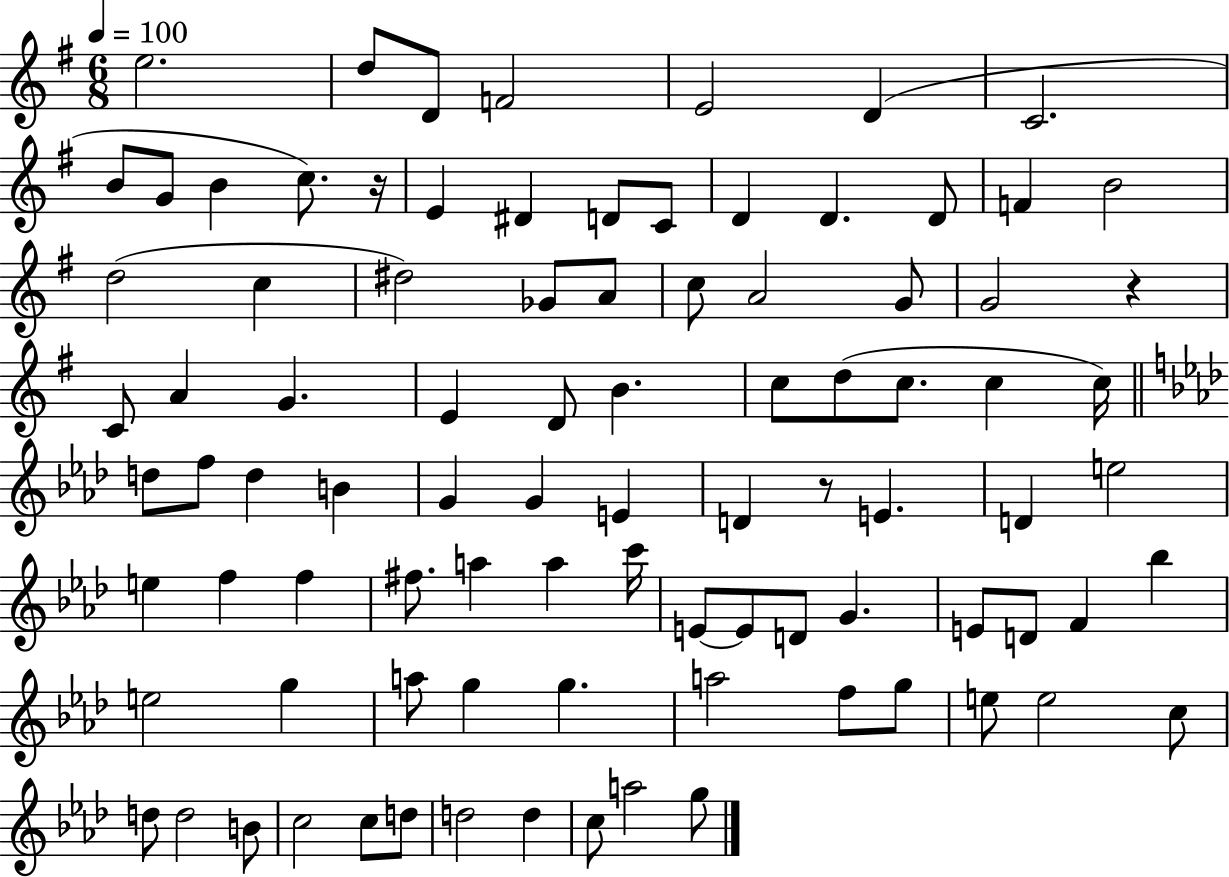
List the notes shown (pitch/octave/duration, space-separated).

E5/h. D5/e D4/e F4/h E4/h D4/q C4/h. B4/e G4/e B4/q C5/e. R/s E4/q D#4/q D4/e C4/e D4/q D4/q. D4/e F4/q B4/h D5/h C5/q D#5/h Gb4/e A4/e C5/e A4/h G4/e G4/h R/q C4/e A4/q G4/q. E4/q D4/e B4/q. C5/e D5/e C5/e. C5/q C5/s D5/e F5/e D5/q B4/q G4/q G4/q E4/q D4/q R/e E4/q. D4/q E5/h E5/q F5/q F5/q F#5/e. A5/q A5/q C6/s E4/e E4/e D4/e G4/q. E4/e D4/e F4/q Bb5/q E5/h G5/q A5/e G5/q G5/q. A5/h F5/e G5/e E5/e E5/h C5/e D5/e D5/h B4/e C5/h C5/e D5/e D5/h D5/q C5/e A5/h G5/e